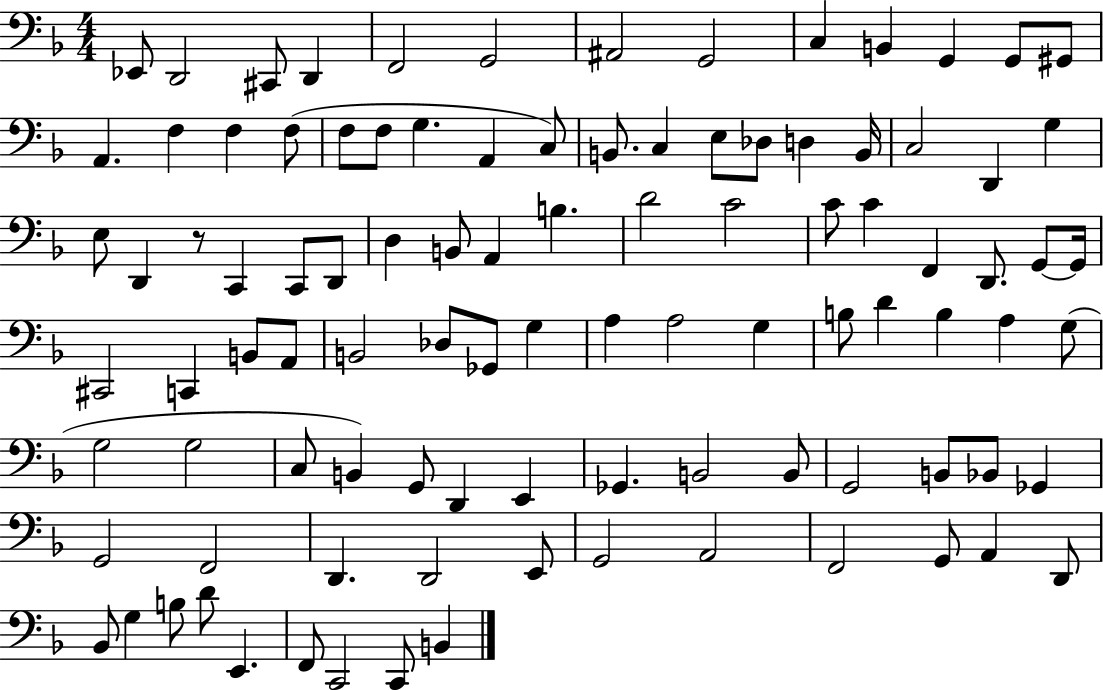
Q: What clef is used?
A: bass